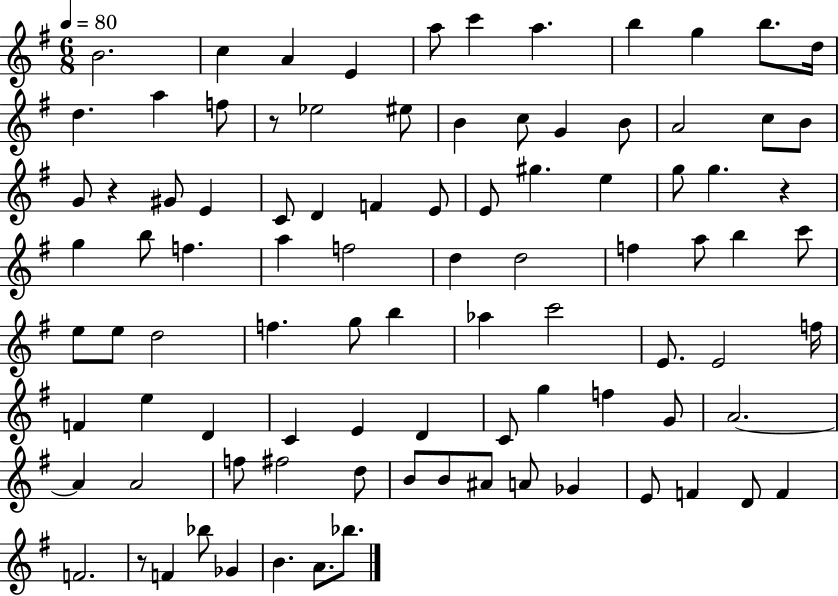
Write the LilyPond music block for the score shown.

{
  \clef treble
  \numericTimeSignature
  \time 6/8
  \key g \major
  \tempo 4 = 80
  b'2. | c''4 a'4 e'4 | a''8 c'''4 a''4. | b''4 g''4 b''8. d''16 | \break d''4. a''4 f''8 | r8 ees''2 eis''8 | b'4 c''8 g'4 b'8 | a'2 c''8 b'8 | \break g'8 r4 gis'8 e'4 | c'8 d'4 f'4 e'8 | e'8 gis''4. e''4 | g''8 g''4. r4 | \break g''4 b''8 f''4. | a''4 f''2 | d''4 d''2 | f''4 a''8 b''4 c'''8 | \break e''8 e''8 d''2 | f''4. g''8 b''4 | aes''4 c'''2 | e'8. e'2 f''16 | \break f'4 e''4 d'4 | c'4 e'4 d'4 | c'8 g''4 f''4 g'8 | a'2.~ | \break a'4 a'2 | f''8 fis''2 d''8 | b'8 b'8 ais'8 a'8 ges'4 | e'8 f'4 d'8 f'4 | \break f'2. | r8 f'4 bes''8 ges'4 | b'4. a'8. bes''8. | \bar "|."
}